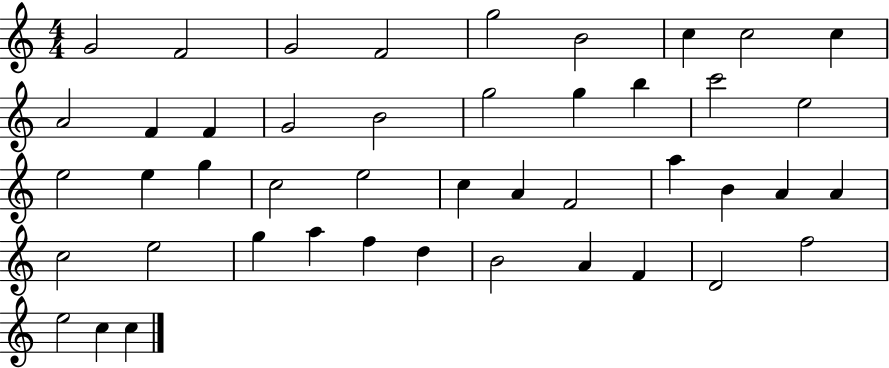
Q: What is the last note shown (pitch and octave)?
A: C5